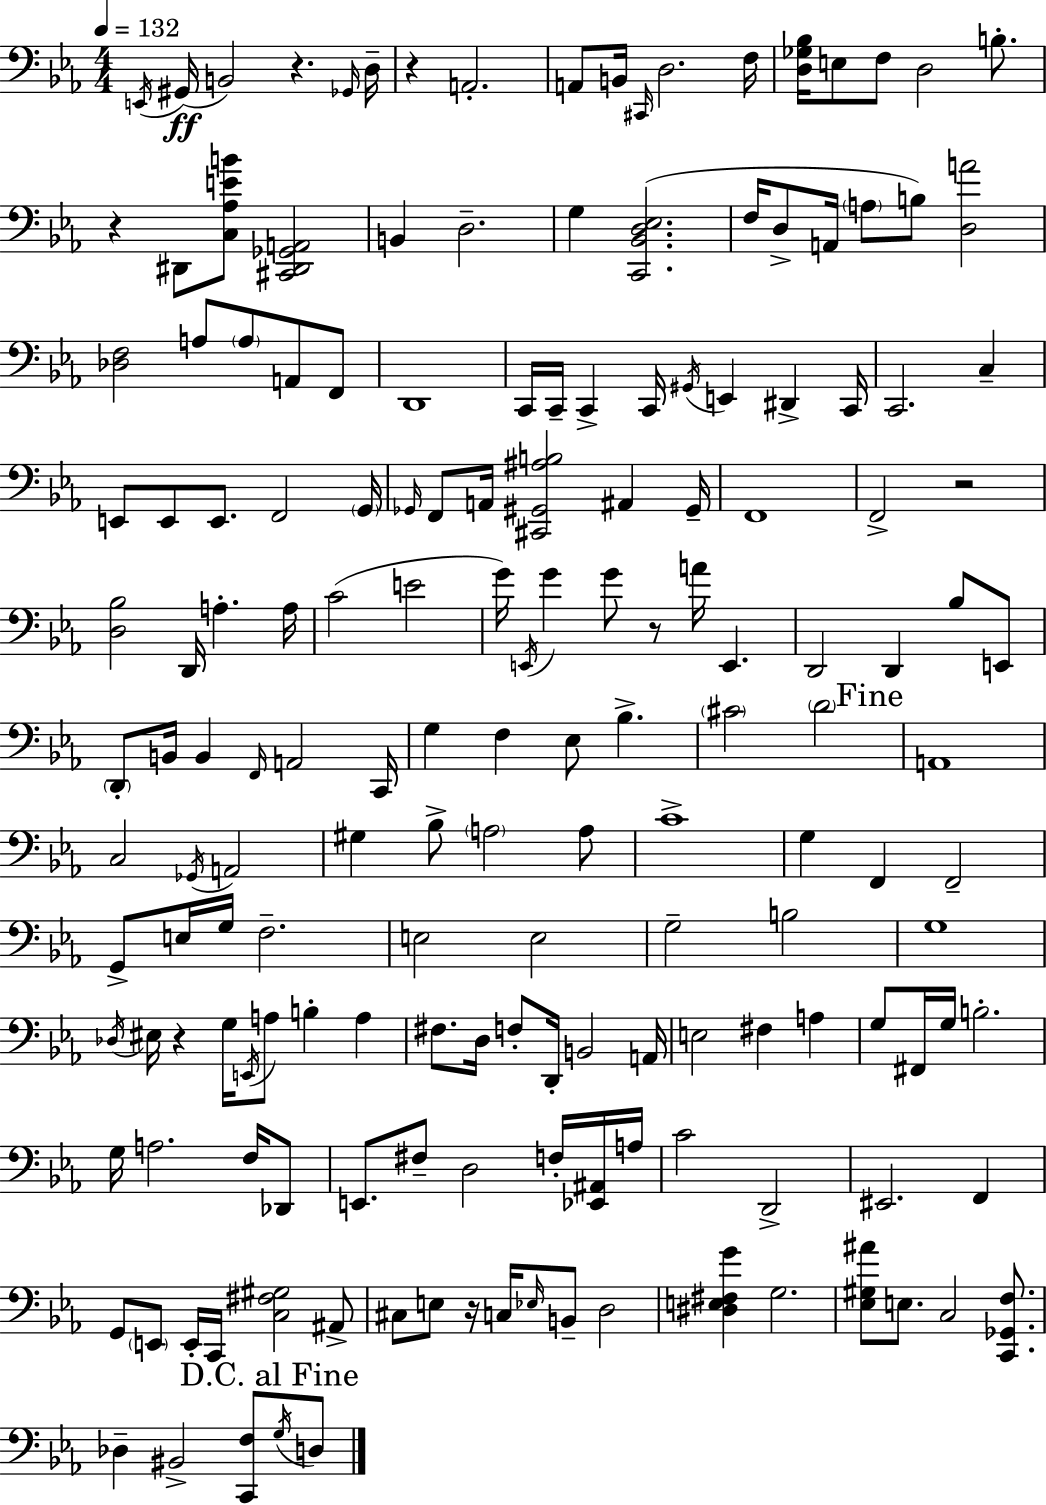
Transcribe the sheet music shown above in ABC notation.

X:1
T:
M:4/4
L:1/8
Q:1/4=132
K:Eb clef=bass
{/=E,,/2} (!ff!^G,,/2 =B,,4) z3 {_G,,/2} !tenuto!D,/2 | z2 .=A,,6 | =A,, =B,,/2 {^C,,/2} D,6 F,/2 | [D,_G,B,]/2 =E, F, D,4 .=B,3/2 |
z2 ^D,, [C,A,=E=B] [^C,,^D,,_G,,=A,,]4 | =B,,2 !tenuto!D,6 | G,2 ([C,,B,,D,E,]6 | F,/2 !accent!D, =A,,/2 =A, =B,) [D,=A]4 |
[_D,F,]4 =A, =A, =A,, F,, | D,,8 | C,,/2 !tenuto!C,,/2 !accent!C,,2 C,,/2 {/^G,,/2} =E,,2 !accent!^D,,2 C,,/2 | C,,6 !tenuto!C,2 |
=E,, =E,, =E,,3/2 F,,4 G,,/2 | {_G,,/2} F,, =A,,/2 [^C,,^G,,^A,=B,]4 ^A,,2 !tenuto!^G,,/2 | F,,8 | !accent!F,,4 z4 |
[D,B,]4 D,,/2 .=A,3 =A,/2 | (C4 =E4 | G/2) {/=E,,/2} G2 G z =A/2 =E,,3 | D,,4 D,,2 B, =E,, |
.D,, =B,,/2 =B,,2 {F,,/2} =A,,4 C,,/2 | G,2 F,2 E, !accent!B,3 | ^C4 D4 "^Fine"| =A,,8 |
C,4 {/_G,,/2} =A,,4 | ^G,2 !accent!B, =A,4 =A, | !accent!C8 | G,2 F,,2 !tenuto!F,,4 |
!accent!G,, =E,/2 G,/2 !tenuto!F,6 | =E,4 =E,4 | !tenuto!G,4 =B,4 | G,8 |
{/_D,/2} ^E,/2 z2 G,/2 {/=E,,/2} =A, .=B,2 =A,2 | ^F,3/2 D,/2 .=F, .D,,/2 =B,,4 =A,,/2 | =E,4 ^F,2 =A,2 | G, ^F,,/2 G,/2 .=B,6 |
G,/2 =A,6 F,/2 _D,, | =E,,3/2 !tenuto!^F, D,4 .=F,/2 [_E,,^A,,]/2 =A,/2 | C4 !accent!D,,4 | ^E,,6 F,,2 |
G,, =E,, .=E,,/2 C,,/2 [C,^F,^G,]4 !accent!^A,, | ^C, =E, z/2 =C,/2 {_E,/2} !tenuto!=B,, D,4 | [^D,=E,^F,G]2 G,6 | [E,^G,^A] =E,3/2 C,4 [C,,_G,,F,]3/2 |
!tenuto!_D,2 !accent!^B,,4 [C,,F,] {/G,/2} =D, "^D.C. al Fine"|]